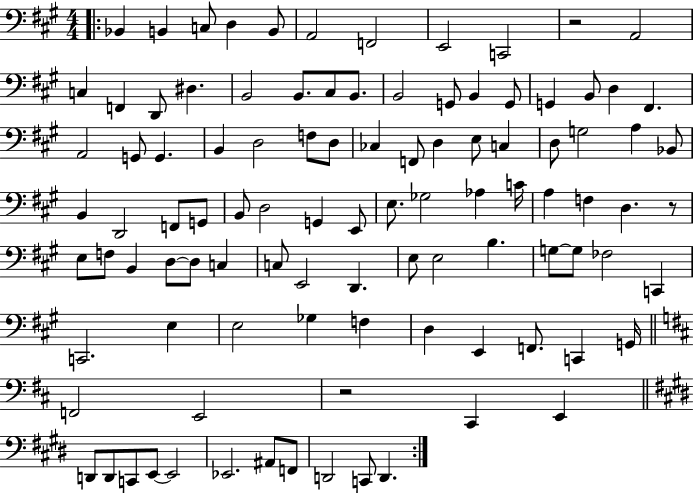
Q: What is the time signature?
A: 4/4